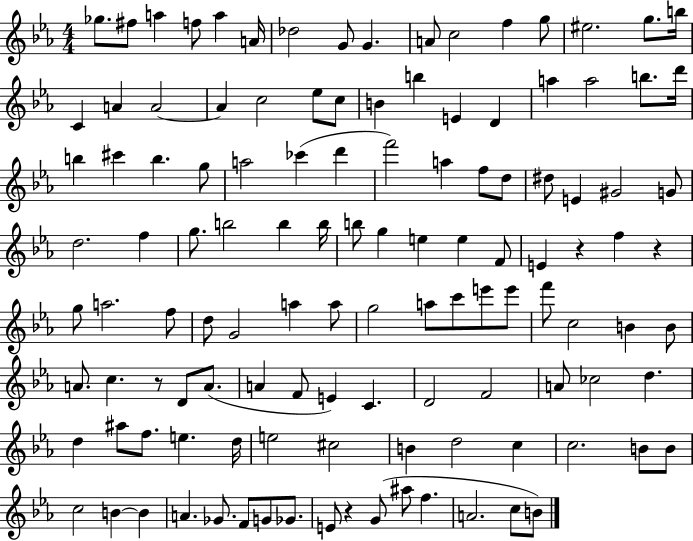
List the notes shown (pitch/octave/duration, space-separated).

Gb5/e. F#5/e A5/q F5/e A5/q A4/s Db5/h G4/e G4/q. A4/e C5/h F5/q G5/e E#5/h. G5/e. B5/s C4/q A4/q A4/h A4/q C5/h Eb5/e C5/e B4/q B5/q E4/q D4/q A5/q A5/h B5/e. D6/s B5/q C#6/q B5/q. G5/e A5/h Cb6/q D6/q F6/h A5/q F5/e D5/e D#5/e E4/q G#4/h G4/e D5/h. F5/q G5/e. B5/h B5/q B5/s B5/e G5/q E5/q E5/q F4/e E4/q R/q F5/q R/q G5/e A5/h. F5/e D5/e G4/h A5/q A5/e G5/h A5/e C6/e E6/e E6/e F6/e C5/h B4/q B4/e A4/e. C5/q. R/e D4/e A4/e. A4/q F4/e E4/q C4/q. D4/h F4/h A4/e Cb5/h D5/q. D5/q A#5/e F5/e. E5/q. D5/s E5/h C#5/h B4/q D5/h C5/q C5/h. B4/e B4/e C5/h B4/q B4/q A4/q. Gb4/e. F4/e G4/e Gb4/e. E4/e R/q G4/e A#5/e F5/q. A4/h. C5/e B4/e